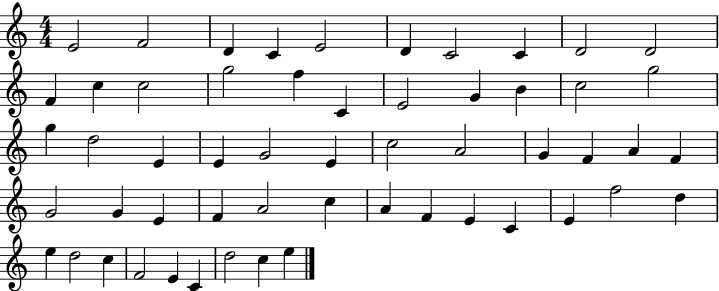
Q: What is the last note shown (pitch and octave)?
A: E5